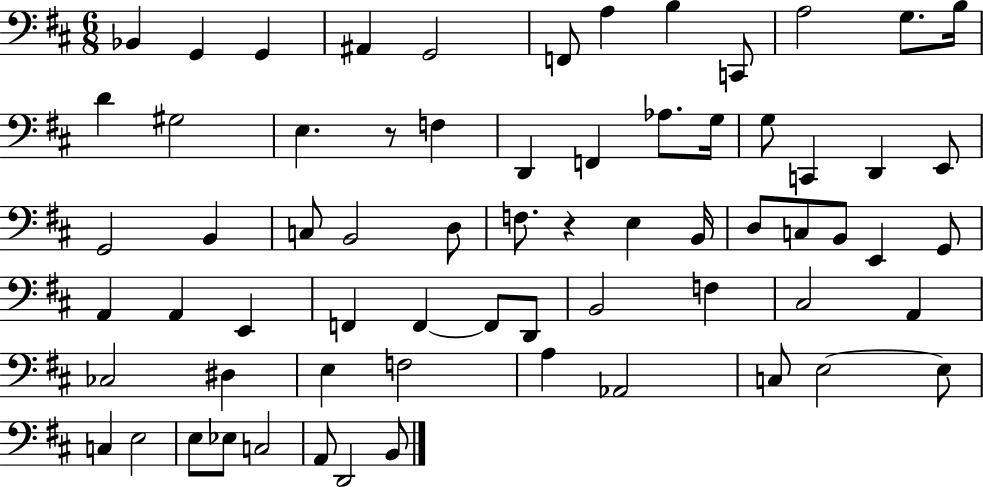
{
  \clef bass
  \numericTimeSignature
  \time 6/8
  \key d \major
  bes,4 g,4 g,4 | ais,4 g,2 | f,8 a4 b4 c,8 | a2 g8. b16 | \break d'4 gis2 | e4. r8 f4 | d,4 f,4 aes8. g16 | g8 c,4 d,4 e,8 | \break g,2 b,4 | c8 b,2 d8 | f8. r4 e4 b,16 | d8 c8 b,8 e,4 g,8 | \break a,4 a,4 e,4 | f,4 f,4~ f,8 d,8 | b,2 f4 | cis2 a,4 | \break ces2 dis4 | e4 f2 | a4 aes,2 | c8 e2~ e8 | \break c4 e2 | e8 ees8 c2 | a,8 d,2 b,8 | \bar "|."
}